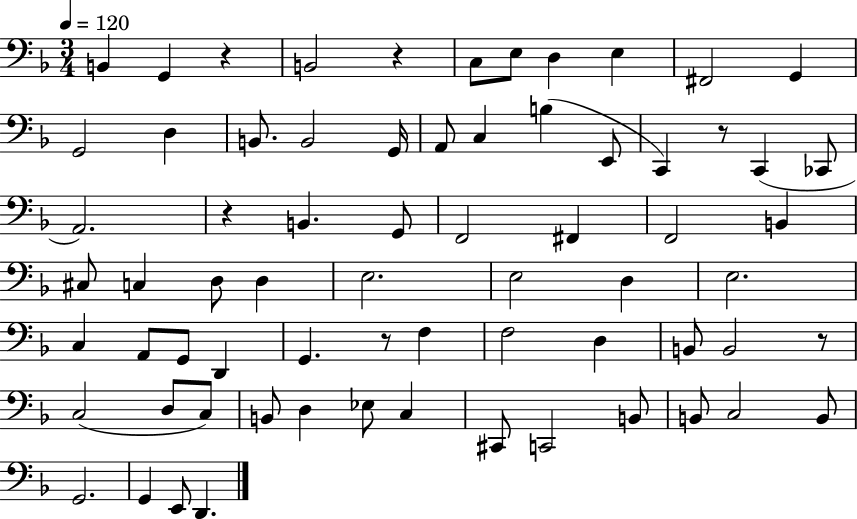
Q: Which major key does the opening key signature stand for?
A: F major